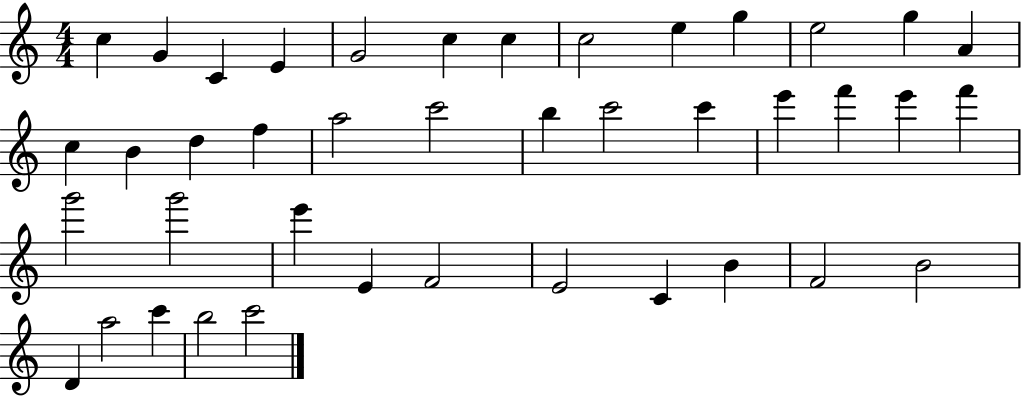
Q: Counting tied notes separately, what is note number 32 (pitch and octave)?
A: E4